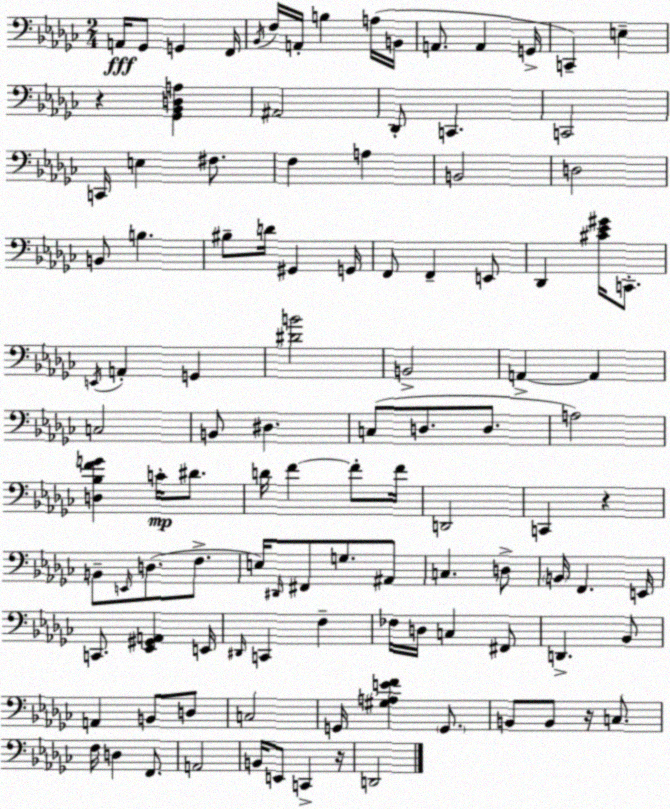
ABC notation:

X:1
T:
M:2/4
L:1/8
K:Ebm clef=bass
!fff!=A,,/2 G,, =G,,2 F,,/2 | {/B,,/2} F,/2 .=A,,/2 =B,2 (=A,/2 =B,,/2 | =A,,3/2 =A,,2 !accent!=G,,/2 | !tenuto!=C,,2) !tenuto!=E,2 |
z2 [G,,B,,=D,=A,]2 | ^A,,4 | .D,, =C,,3 | =C,,4 |
=C,,/2 =E,2 ^F,3/2 | F,2 =A,2 | =B,,4 | =D,4 |
=B,, =B,3 | !tenuto!^B, =D/2 ^G,,2 =G,,/2 | F,, !tenuto!F,,2 =E,, | D,,2 [^CE^G]/2 .=C,,3/2 |
{/=E,,/2} .=A,,2 =G,,2 | [^D=B]4 | !accent!=B,,4 | !accent!=A,,2- =A,,2 |
=C,4 | =B,, ^D,3 | (=C, =D,3/2 =D,3/2 | =A,4) |
[=D,B,F=G]2 !mp!.=C/2 ^D3/2 | =D/2 F2- .F F/2 | =D,,4 | =C,,2 z2 |
!tenuto!=B,, {=E,,/2} (=D,3/2 !accent!F,3/2 | =E,/2) {^D,,/2} ^F,, =G,3/2 ^A,, | =C,3 !accent!=D, | =B,,/2 F,,3 =E,,/2 |
=C,,3/2 [E,,^G,,=A,,]2 =E,,/2 | {^D,,/2} =C,,2 !tenuto!F,2 | _F,/2 =D,/2 =C,2 ^F,, | !accent!=D,,3 B,, |
=A,,2 =B,, =D, | =C,4 | =G,,/2 [^G,=A,=EF]2 =G,,3/2 | =B,, =B,, z/2 =C,3/2 |
F,/2 =D,2 F,,3/2 | =A,,4 | =B,,/2 =E,, !accent!=C,,2 z/2 | =D,,4 |]